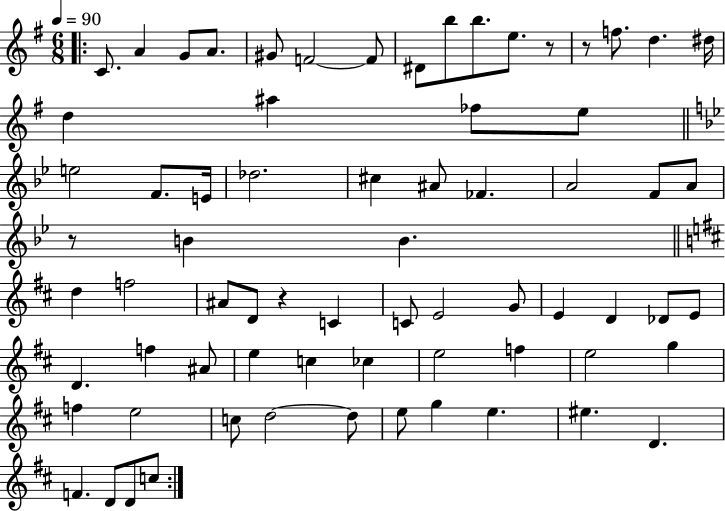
{
  \clef treble
  \numericTimeSignature
  \time 6/8
  \key g \major
  \tempo 4 = 90
  \repeat volta 2 { \bar ".|:" c'8. a'4 g'8 a'8. | gis'8 f'2~ f'8 | dis'8 b''8 b''8. e''8. r8 | r8 f''8. d''4. dis''16 | \break d''4 ais''4 fes''8 e''8 | \bar "||" \break \key bes \major e''2 f'8. e'16 | des''2. | cis''4 ais'8 fes'4. | a'2 f'8 a'8 | \break r8 b'4 b'4. | \bar "||" \break \key b \minor d''4 f''2 | ais'8 d'8 r4 c'4 | c'8 e'2 g'8 | e'4 d'4 des'8 e'8 | \break d'4. f''4 ais'8 | e''4 c''4 ces''4 | e''2 f''4 | e''2 g''4 | \break f''4 e''2 | c''8 d''2~ d''8 | e''8 g''4 e''4. | eis''4. d'4. | \break f'4. d'8 d'8 c''8 | }
}